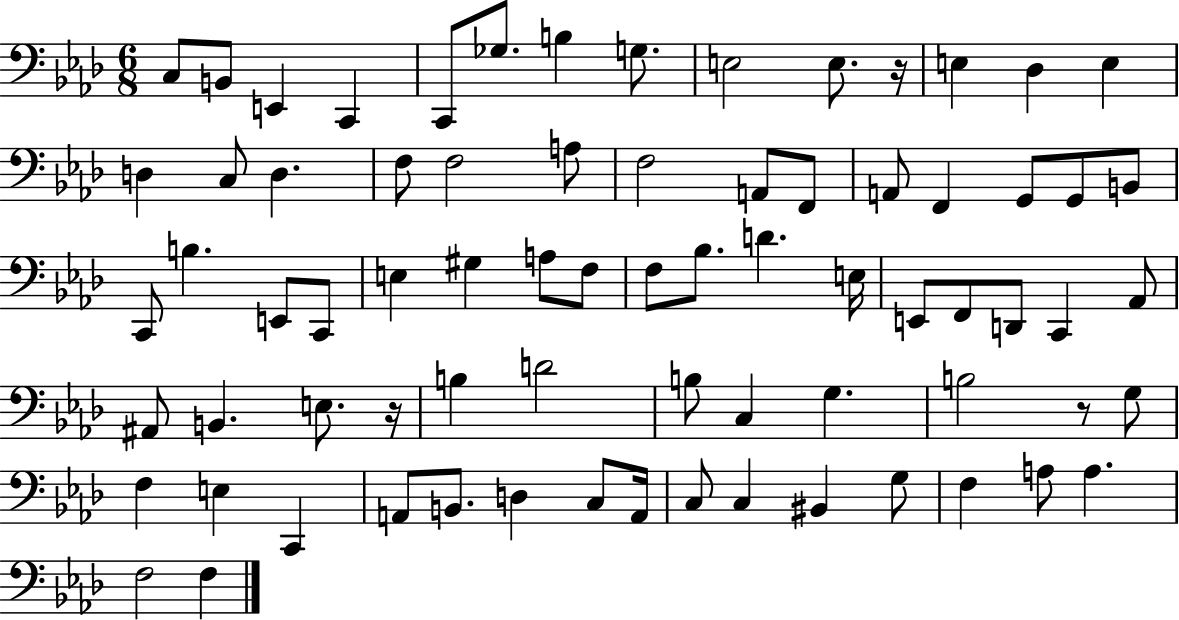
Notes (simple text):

C3/e B2/e E2/q C2/q C2/e Gb3/e. B3/q G3/e. E3/h E3/e. R/s E3/q Db3/q E3/q D3/q C3/e D3/q. F3/e F3/h A3/e F3/h A2/e F2/e A2/e F2/q G2/e G2/e B2/e C2/e B3/q. E2/e C2/e E3/q G#3/q A3/e F3/e F3/e Bb3/e. D4/q. E3/s E2/e F2/e D2/e C2/q Ab2/e A#2/e B2/q. E3/e. R/s B3/q D4/h B3/e C3/q G3/q. B3/h R/e G3/e F3/q E3/q C2/q A2/e B2/e. D3/q C3/e A2/s C3/e C3/q B#2/q G3/e F3/q A3/e A3/q. F3/h F3/q